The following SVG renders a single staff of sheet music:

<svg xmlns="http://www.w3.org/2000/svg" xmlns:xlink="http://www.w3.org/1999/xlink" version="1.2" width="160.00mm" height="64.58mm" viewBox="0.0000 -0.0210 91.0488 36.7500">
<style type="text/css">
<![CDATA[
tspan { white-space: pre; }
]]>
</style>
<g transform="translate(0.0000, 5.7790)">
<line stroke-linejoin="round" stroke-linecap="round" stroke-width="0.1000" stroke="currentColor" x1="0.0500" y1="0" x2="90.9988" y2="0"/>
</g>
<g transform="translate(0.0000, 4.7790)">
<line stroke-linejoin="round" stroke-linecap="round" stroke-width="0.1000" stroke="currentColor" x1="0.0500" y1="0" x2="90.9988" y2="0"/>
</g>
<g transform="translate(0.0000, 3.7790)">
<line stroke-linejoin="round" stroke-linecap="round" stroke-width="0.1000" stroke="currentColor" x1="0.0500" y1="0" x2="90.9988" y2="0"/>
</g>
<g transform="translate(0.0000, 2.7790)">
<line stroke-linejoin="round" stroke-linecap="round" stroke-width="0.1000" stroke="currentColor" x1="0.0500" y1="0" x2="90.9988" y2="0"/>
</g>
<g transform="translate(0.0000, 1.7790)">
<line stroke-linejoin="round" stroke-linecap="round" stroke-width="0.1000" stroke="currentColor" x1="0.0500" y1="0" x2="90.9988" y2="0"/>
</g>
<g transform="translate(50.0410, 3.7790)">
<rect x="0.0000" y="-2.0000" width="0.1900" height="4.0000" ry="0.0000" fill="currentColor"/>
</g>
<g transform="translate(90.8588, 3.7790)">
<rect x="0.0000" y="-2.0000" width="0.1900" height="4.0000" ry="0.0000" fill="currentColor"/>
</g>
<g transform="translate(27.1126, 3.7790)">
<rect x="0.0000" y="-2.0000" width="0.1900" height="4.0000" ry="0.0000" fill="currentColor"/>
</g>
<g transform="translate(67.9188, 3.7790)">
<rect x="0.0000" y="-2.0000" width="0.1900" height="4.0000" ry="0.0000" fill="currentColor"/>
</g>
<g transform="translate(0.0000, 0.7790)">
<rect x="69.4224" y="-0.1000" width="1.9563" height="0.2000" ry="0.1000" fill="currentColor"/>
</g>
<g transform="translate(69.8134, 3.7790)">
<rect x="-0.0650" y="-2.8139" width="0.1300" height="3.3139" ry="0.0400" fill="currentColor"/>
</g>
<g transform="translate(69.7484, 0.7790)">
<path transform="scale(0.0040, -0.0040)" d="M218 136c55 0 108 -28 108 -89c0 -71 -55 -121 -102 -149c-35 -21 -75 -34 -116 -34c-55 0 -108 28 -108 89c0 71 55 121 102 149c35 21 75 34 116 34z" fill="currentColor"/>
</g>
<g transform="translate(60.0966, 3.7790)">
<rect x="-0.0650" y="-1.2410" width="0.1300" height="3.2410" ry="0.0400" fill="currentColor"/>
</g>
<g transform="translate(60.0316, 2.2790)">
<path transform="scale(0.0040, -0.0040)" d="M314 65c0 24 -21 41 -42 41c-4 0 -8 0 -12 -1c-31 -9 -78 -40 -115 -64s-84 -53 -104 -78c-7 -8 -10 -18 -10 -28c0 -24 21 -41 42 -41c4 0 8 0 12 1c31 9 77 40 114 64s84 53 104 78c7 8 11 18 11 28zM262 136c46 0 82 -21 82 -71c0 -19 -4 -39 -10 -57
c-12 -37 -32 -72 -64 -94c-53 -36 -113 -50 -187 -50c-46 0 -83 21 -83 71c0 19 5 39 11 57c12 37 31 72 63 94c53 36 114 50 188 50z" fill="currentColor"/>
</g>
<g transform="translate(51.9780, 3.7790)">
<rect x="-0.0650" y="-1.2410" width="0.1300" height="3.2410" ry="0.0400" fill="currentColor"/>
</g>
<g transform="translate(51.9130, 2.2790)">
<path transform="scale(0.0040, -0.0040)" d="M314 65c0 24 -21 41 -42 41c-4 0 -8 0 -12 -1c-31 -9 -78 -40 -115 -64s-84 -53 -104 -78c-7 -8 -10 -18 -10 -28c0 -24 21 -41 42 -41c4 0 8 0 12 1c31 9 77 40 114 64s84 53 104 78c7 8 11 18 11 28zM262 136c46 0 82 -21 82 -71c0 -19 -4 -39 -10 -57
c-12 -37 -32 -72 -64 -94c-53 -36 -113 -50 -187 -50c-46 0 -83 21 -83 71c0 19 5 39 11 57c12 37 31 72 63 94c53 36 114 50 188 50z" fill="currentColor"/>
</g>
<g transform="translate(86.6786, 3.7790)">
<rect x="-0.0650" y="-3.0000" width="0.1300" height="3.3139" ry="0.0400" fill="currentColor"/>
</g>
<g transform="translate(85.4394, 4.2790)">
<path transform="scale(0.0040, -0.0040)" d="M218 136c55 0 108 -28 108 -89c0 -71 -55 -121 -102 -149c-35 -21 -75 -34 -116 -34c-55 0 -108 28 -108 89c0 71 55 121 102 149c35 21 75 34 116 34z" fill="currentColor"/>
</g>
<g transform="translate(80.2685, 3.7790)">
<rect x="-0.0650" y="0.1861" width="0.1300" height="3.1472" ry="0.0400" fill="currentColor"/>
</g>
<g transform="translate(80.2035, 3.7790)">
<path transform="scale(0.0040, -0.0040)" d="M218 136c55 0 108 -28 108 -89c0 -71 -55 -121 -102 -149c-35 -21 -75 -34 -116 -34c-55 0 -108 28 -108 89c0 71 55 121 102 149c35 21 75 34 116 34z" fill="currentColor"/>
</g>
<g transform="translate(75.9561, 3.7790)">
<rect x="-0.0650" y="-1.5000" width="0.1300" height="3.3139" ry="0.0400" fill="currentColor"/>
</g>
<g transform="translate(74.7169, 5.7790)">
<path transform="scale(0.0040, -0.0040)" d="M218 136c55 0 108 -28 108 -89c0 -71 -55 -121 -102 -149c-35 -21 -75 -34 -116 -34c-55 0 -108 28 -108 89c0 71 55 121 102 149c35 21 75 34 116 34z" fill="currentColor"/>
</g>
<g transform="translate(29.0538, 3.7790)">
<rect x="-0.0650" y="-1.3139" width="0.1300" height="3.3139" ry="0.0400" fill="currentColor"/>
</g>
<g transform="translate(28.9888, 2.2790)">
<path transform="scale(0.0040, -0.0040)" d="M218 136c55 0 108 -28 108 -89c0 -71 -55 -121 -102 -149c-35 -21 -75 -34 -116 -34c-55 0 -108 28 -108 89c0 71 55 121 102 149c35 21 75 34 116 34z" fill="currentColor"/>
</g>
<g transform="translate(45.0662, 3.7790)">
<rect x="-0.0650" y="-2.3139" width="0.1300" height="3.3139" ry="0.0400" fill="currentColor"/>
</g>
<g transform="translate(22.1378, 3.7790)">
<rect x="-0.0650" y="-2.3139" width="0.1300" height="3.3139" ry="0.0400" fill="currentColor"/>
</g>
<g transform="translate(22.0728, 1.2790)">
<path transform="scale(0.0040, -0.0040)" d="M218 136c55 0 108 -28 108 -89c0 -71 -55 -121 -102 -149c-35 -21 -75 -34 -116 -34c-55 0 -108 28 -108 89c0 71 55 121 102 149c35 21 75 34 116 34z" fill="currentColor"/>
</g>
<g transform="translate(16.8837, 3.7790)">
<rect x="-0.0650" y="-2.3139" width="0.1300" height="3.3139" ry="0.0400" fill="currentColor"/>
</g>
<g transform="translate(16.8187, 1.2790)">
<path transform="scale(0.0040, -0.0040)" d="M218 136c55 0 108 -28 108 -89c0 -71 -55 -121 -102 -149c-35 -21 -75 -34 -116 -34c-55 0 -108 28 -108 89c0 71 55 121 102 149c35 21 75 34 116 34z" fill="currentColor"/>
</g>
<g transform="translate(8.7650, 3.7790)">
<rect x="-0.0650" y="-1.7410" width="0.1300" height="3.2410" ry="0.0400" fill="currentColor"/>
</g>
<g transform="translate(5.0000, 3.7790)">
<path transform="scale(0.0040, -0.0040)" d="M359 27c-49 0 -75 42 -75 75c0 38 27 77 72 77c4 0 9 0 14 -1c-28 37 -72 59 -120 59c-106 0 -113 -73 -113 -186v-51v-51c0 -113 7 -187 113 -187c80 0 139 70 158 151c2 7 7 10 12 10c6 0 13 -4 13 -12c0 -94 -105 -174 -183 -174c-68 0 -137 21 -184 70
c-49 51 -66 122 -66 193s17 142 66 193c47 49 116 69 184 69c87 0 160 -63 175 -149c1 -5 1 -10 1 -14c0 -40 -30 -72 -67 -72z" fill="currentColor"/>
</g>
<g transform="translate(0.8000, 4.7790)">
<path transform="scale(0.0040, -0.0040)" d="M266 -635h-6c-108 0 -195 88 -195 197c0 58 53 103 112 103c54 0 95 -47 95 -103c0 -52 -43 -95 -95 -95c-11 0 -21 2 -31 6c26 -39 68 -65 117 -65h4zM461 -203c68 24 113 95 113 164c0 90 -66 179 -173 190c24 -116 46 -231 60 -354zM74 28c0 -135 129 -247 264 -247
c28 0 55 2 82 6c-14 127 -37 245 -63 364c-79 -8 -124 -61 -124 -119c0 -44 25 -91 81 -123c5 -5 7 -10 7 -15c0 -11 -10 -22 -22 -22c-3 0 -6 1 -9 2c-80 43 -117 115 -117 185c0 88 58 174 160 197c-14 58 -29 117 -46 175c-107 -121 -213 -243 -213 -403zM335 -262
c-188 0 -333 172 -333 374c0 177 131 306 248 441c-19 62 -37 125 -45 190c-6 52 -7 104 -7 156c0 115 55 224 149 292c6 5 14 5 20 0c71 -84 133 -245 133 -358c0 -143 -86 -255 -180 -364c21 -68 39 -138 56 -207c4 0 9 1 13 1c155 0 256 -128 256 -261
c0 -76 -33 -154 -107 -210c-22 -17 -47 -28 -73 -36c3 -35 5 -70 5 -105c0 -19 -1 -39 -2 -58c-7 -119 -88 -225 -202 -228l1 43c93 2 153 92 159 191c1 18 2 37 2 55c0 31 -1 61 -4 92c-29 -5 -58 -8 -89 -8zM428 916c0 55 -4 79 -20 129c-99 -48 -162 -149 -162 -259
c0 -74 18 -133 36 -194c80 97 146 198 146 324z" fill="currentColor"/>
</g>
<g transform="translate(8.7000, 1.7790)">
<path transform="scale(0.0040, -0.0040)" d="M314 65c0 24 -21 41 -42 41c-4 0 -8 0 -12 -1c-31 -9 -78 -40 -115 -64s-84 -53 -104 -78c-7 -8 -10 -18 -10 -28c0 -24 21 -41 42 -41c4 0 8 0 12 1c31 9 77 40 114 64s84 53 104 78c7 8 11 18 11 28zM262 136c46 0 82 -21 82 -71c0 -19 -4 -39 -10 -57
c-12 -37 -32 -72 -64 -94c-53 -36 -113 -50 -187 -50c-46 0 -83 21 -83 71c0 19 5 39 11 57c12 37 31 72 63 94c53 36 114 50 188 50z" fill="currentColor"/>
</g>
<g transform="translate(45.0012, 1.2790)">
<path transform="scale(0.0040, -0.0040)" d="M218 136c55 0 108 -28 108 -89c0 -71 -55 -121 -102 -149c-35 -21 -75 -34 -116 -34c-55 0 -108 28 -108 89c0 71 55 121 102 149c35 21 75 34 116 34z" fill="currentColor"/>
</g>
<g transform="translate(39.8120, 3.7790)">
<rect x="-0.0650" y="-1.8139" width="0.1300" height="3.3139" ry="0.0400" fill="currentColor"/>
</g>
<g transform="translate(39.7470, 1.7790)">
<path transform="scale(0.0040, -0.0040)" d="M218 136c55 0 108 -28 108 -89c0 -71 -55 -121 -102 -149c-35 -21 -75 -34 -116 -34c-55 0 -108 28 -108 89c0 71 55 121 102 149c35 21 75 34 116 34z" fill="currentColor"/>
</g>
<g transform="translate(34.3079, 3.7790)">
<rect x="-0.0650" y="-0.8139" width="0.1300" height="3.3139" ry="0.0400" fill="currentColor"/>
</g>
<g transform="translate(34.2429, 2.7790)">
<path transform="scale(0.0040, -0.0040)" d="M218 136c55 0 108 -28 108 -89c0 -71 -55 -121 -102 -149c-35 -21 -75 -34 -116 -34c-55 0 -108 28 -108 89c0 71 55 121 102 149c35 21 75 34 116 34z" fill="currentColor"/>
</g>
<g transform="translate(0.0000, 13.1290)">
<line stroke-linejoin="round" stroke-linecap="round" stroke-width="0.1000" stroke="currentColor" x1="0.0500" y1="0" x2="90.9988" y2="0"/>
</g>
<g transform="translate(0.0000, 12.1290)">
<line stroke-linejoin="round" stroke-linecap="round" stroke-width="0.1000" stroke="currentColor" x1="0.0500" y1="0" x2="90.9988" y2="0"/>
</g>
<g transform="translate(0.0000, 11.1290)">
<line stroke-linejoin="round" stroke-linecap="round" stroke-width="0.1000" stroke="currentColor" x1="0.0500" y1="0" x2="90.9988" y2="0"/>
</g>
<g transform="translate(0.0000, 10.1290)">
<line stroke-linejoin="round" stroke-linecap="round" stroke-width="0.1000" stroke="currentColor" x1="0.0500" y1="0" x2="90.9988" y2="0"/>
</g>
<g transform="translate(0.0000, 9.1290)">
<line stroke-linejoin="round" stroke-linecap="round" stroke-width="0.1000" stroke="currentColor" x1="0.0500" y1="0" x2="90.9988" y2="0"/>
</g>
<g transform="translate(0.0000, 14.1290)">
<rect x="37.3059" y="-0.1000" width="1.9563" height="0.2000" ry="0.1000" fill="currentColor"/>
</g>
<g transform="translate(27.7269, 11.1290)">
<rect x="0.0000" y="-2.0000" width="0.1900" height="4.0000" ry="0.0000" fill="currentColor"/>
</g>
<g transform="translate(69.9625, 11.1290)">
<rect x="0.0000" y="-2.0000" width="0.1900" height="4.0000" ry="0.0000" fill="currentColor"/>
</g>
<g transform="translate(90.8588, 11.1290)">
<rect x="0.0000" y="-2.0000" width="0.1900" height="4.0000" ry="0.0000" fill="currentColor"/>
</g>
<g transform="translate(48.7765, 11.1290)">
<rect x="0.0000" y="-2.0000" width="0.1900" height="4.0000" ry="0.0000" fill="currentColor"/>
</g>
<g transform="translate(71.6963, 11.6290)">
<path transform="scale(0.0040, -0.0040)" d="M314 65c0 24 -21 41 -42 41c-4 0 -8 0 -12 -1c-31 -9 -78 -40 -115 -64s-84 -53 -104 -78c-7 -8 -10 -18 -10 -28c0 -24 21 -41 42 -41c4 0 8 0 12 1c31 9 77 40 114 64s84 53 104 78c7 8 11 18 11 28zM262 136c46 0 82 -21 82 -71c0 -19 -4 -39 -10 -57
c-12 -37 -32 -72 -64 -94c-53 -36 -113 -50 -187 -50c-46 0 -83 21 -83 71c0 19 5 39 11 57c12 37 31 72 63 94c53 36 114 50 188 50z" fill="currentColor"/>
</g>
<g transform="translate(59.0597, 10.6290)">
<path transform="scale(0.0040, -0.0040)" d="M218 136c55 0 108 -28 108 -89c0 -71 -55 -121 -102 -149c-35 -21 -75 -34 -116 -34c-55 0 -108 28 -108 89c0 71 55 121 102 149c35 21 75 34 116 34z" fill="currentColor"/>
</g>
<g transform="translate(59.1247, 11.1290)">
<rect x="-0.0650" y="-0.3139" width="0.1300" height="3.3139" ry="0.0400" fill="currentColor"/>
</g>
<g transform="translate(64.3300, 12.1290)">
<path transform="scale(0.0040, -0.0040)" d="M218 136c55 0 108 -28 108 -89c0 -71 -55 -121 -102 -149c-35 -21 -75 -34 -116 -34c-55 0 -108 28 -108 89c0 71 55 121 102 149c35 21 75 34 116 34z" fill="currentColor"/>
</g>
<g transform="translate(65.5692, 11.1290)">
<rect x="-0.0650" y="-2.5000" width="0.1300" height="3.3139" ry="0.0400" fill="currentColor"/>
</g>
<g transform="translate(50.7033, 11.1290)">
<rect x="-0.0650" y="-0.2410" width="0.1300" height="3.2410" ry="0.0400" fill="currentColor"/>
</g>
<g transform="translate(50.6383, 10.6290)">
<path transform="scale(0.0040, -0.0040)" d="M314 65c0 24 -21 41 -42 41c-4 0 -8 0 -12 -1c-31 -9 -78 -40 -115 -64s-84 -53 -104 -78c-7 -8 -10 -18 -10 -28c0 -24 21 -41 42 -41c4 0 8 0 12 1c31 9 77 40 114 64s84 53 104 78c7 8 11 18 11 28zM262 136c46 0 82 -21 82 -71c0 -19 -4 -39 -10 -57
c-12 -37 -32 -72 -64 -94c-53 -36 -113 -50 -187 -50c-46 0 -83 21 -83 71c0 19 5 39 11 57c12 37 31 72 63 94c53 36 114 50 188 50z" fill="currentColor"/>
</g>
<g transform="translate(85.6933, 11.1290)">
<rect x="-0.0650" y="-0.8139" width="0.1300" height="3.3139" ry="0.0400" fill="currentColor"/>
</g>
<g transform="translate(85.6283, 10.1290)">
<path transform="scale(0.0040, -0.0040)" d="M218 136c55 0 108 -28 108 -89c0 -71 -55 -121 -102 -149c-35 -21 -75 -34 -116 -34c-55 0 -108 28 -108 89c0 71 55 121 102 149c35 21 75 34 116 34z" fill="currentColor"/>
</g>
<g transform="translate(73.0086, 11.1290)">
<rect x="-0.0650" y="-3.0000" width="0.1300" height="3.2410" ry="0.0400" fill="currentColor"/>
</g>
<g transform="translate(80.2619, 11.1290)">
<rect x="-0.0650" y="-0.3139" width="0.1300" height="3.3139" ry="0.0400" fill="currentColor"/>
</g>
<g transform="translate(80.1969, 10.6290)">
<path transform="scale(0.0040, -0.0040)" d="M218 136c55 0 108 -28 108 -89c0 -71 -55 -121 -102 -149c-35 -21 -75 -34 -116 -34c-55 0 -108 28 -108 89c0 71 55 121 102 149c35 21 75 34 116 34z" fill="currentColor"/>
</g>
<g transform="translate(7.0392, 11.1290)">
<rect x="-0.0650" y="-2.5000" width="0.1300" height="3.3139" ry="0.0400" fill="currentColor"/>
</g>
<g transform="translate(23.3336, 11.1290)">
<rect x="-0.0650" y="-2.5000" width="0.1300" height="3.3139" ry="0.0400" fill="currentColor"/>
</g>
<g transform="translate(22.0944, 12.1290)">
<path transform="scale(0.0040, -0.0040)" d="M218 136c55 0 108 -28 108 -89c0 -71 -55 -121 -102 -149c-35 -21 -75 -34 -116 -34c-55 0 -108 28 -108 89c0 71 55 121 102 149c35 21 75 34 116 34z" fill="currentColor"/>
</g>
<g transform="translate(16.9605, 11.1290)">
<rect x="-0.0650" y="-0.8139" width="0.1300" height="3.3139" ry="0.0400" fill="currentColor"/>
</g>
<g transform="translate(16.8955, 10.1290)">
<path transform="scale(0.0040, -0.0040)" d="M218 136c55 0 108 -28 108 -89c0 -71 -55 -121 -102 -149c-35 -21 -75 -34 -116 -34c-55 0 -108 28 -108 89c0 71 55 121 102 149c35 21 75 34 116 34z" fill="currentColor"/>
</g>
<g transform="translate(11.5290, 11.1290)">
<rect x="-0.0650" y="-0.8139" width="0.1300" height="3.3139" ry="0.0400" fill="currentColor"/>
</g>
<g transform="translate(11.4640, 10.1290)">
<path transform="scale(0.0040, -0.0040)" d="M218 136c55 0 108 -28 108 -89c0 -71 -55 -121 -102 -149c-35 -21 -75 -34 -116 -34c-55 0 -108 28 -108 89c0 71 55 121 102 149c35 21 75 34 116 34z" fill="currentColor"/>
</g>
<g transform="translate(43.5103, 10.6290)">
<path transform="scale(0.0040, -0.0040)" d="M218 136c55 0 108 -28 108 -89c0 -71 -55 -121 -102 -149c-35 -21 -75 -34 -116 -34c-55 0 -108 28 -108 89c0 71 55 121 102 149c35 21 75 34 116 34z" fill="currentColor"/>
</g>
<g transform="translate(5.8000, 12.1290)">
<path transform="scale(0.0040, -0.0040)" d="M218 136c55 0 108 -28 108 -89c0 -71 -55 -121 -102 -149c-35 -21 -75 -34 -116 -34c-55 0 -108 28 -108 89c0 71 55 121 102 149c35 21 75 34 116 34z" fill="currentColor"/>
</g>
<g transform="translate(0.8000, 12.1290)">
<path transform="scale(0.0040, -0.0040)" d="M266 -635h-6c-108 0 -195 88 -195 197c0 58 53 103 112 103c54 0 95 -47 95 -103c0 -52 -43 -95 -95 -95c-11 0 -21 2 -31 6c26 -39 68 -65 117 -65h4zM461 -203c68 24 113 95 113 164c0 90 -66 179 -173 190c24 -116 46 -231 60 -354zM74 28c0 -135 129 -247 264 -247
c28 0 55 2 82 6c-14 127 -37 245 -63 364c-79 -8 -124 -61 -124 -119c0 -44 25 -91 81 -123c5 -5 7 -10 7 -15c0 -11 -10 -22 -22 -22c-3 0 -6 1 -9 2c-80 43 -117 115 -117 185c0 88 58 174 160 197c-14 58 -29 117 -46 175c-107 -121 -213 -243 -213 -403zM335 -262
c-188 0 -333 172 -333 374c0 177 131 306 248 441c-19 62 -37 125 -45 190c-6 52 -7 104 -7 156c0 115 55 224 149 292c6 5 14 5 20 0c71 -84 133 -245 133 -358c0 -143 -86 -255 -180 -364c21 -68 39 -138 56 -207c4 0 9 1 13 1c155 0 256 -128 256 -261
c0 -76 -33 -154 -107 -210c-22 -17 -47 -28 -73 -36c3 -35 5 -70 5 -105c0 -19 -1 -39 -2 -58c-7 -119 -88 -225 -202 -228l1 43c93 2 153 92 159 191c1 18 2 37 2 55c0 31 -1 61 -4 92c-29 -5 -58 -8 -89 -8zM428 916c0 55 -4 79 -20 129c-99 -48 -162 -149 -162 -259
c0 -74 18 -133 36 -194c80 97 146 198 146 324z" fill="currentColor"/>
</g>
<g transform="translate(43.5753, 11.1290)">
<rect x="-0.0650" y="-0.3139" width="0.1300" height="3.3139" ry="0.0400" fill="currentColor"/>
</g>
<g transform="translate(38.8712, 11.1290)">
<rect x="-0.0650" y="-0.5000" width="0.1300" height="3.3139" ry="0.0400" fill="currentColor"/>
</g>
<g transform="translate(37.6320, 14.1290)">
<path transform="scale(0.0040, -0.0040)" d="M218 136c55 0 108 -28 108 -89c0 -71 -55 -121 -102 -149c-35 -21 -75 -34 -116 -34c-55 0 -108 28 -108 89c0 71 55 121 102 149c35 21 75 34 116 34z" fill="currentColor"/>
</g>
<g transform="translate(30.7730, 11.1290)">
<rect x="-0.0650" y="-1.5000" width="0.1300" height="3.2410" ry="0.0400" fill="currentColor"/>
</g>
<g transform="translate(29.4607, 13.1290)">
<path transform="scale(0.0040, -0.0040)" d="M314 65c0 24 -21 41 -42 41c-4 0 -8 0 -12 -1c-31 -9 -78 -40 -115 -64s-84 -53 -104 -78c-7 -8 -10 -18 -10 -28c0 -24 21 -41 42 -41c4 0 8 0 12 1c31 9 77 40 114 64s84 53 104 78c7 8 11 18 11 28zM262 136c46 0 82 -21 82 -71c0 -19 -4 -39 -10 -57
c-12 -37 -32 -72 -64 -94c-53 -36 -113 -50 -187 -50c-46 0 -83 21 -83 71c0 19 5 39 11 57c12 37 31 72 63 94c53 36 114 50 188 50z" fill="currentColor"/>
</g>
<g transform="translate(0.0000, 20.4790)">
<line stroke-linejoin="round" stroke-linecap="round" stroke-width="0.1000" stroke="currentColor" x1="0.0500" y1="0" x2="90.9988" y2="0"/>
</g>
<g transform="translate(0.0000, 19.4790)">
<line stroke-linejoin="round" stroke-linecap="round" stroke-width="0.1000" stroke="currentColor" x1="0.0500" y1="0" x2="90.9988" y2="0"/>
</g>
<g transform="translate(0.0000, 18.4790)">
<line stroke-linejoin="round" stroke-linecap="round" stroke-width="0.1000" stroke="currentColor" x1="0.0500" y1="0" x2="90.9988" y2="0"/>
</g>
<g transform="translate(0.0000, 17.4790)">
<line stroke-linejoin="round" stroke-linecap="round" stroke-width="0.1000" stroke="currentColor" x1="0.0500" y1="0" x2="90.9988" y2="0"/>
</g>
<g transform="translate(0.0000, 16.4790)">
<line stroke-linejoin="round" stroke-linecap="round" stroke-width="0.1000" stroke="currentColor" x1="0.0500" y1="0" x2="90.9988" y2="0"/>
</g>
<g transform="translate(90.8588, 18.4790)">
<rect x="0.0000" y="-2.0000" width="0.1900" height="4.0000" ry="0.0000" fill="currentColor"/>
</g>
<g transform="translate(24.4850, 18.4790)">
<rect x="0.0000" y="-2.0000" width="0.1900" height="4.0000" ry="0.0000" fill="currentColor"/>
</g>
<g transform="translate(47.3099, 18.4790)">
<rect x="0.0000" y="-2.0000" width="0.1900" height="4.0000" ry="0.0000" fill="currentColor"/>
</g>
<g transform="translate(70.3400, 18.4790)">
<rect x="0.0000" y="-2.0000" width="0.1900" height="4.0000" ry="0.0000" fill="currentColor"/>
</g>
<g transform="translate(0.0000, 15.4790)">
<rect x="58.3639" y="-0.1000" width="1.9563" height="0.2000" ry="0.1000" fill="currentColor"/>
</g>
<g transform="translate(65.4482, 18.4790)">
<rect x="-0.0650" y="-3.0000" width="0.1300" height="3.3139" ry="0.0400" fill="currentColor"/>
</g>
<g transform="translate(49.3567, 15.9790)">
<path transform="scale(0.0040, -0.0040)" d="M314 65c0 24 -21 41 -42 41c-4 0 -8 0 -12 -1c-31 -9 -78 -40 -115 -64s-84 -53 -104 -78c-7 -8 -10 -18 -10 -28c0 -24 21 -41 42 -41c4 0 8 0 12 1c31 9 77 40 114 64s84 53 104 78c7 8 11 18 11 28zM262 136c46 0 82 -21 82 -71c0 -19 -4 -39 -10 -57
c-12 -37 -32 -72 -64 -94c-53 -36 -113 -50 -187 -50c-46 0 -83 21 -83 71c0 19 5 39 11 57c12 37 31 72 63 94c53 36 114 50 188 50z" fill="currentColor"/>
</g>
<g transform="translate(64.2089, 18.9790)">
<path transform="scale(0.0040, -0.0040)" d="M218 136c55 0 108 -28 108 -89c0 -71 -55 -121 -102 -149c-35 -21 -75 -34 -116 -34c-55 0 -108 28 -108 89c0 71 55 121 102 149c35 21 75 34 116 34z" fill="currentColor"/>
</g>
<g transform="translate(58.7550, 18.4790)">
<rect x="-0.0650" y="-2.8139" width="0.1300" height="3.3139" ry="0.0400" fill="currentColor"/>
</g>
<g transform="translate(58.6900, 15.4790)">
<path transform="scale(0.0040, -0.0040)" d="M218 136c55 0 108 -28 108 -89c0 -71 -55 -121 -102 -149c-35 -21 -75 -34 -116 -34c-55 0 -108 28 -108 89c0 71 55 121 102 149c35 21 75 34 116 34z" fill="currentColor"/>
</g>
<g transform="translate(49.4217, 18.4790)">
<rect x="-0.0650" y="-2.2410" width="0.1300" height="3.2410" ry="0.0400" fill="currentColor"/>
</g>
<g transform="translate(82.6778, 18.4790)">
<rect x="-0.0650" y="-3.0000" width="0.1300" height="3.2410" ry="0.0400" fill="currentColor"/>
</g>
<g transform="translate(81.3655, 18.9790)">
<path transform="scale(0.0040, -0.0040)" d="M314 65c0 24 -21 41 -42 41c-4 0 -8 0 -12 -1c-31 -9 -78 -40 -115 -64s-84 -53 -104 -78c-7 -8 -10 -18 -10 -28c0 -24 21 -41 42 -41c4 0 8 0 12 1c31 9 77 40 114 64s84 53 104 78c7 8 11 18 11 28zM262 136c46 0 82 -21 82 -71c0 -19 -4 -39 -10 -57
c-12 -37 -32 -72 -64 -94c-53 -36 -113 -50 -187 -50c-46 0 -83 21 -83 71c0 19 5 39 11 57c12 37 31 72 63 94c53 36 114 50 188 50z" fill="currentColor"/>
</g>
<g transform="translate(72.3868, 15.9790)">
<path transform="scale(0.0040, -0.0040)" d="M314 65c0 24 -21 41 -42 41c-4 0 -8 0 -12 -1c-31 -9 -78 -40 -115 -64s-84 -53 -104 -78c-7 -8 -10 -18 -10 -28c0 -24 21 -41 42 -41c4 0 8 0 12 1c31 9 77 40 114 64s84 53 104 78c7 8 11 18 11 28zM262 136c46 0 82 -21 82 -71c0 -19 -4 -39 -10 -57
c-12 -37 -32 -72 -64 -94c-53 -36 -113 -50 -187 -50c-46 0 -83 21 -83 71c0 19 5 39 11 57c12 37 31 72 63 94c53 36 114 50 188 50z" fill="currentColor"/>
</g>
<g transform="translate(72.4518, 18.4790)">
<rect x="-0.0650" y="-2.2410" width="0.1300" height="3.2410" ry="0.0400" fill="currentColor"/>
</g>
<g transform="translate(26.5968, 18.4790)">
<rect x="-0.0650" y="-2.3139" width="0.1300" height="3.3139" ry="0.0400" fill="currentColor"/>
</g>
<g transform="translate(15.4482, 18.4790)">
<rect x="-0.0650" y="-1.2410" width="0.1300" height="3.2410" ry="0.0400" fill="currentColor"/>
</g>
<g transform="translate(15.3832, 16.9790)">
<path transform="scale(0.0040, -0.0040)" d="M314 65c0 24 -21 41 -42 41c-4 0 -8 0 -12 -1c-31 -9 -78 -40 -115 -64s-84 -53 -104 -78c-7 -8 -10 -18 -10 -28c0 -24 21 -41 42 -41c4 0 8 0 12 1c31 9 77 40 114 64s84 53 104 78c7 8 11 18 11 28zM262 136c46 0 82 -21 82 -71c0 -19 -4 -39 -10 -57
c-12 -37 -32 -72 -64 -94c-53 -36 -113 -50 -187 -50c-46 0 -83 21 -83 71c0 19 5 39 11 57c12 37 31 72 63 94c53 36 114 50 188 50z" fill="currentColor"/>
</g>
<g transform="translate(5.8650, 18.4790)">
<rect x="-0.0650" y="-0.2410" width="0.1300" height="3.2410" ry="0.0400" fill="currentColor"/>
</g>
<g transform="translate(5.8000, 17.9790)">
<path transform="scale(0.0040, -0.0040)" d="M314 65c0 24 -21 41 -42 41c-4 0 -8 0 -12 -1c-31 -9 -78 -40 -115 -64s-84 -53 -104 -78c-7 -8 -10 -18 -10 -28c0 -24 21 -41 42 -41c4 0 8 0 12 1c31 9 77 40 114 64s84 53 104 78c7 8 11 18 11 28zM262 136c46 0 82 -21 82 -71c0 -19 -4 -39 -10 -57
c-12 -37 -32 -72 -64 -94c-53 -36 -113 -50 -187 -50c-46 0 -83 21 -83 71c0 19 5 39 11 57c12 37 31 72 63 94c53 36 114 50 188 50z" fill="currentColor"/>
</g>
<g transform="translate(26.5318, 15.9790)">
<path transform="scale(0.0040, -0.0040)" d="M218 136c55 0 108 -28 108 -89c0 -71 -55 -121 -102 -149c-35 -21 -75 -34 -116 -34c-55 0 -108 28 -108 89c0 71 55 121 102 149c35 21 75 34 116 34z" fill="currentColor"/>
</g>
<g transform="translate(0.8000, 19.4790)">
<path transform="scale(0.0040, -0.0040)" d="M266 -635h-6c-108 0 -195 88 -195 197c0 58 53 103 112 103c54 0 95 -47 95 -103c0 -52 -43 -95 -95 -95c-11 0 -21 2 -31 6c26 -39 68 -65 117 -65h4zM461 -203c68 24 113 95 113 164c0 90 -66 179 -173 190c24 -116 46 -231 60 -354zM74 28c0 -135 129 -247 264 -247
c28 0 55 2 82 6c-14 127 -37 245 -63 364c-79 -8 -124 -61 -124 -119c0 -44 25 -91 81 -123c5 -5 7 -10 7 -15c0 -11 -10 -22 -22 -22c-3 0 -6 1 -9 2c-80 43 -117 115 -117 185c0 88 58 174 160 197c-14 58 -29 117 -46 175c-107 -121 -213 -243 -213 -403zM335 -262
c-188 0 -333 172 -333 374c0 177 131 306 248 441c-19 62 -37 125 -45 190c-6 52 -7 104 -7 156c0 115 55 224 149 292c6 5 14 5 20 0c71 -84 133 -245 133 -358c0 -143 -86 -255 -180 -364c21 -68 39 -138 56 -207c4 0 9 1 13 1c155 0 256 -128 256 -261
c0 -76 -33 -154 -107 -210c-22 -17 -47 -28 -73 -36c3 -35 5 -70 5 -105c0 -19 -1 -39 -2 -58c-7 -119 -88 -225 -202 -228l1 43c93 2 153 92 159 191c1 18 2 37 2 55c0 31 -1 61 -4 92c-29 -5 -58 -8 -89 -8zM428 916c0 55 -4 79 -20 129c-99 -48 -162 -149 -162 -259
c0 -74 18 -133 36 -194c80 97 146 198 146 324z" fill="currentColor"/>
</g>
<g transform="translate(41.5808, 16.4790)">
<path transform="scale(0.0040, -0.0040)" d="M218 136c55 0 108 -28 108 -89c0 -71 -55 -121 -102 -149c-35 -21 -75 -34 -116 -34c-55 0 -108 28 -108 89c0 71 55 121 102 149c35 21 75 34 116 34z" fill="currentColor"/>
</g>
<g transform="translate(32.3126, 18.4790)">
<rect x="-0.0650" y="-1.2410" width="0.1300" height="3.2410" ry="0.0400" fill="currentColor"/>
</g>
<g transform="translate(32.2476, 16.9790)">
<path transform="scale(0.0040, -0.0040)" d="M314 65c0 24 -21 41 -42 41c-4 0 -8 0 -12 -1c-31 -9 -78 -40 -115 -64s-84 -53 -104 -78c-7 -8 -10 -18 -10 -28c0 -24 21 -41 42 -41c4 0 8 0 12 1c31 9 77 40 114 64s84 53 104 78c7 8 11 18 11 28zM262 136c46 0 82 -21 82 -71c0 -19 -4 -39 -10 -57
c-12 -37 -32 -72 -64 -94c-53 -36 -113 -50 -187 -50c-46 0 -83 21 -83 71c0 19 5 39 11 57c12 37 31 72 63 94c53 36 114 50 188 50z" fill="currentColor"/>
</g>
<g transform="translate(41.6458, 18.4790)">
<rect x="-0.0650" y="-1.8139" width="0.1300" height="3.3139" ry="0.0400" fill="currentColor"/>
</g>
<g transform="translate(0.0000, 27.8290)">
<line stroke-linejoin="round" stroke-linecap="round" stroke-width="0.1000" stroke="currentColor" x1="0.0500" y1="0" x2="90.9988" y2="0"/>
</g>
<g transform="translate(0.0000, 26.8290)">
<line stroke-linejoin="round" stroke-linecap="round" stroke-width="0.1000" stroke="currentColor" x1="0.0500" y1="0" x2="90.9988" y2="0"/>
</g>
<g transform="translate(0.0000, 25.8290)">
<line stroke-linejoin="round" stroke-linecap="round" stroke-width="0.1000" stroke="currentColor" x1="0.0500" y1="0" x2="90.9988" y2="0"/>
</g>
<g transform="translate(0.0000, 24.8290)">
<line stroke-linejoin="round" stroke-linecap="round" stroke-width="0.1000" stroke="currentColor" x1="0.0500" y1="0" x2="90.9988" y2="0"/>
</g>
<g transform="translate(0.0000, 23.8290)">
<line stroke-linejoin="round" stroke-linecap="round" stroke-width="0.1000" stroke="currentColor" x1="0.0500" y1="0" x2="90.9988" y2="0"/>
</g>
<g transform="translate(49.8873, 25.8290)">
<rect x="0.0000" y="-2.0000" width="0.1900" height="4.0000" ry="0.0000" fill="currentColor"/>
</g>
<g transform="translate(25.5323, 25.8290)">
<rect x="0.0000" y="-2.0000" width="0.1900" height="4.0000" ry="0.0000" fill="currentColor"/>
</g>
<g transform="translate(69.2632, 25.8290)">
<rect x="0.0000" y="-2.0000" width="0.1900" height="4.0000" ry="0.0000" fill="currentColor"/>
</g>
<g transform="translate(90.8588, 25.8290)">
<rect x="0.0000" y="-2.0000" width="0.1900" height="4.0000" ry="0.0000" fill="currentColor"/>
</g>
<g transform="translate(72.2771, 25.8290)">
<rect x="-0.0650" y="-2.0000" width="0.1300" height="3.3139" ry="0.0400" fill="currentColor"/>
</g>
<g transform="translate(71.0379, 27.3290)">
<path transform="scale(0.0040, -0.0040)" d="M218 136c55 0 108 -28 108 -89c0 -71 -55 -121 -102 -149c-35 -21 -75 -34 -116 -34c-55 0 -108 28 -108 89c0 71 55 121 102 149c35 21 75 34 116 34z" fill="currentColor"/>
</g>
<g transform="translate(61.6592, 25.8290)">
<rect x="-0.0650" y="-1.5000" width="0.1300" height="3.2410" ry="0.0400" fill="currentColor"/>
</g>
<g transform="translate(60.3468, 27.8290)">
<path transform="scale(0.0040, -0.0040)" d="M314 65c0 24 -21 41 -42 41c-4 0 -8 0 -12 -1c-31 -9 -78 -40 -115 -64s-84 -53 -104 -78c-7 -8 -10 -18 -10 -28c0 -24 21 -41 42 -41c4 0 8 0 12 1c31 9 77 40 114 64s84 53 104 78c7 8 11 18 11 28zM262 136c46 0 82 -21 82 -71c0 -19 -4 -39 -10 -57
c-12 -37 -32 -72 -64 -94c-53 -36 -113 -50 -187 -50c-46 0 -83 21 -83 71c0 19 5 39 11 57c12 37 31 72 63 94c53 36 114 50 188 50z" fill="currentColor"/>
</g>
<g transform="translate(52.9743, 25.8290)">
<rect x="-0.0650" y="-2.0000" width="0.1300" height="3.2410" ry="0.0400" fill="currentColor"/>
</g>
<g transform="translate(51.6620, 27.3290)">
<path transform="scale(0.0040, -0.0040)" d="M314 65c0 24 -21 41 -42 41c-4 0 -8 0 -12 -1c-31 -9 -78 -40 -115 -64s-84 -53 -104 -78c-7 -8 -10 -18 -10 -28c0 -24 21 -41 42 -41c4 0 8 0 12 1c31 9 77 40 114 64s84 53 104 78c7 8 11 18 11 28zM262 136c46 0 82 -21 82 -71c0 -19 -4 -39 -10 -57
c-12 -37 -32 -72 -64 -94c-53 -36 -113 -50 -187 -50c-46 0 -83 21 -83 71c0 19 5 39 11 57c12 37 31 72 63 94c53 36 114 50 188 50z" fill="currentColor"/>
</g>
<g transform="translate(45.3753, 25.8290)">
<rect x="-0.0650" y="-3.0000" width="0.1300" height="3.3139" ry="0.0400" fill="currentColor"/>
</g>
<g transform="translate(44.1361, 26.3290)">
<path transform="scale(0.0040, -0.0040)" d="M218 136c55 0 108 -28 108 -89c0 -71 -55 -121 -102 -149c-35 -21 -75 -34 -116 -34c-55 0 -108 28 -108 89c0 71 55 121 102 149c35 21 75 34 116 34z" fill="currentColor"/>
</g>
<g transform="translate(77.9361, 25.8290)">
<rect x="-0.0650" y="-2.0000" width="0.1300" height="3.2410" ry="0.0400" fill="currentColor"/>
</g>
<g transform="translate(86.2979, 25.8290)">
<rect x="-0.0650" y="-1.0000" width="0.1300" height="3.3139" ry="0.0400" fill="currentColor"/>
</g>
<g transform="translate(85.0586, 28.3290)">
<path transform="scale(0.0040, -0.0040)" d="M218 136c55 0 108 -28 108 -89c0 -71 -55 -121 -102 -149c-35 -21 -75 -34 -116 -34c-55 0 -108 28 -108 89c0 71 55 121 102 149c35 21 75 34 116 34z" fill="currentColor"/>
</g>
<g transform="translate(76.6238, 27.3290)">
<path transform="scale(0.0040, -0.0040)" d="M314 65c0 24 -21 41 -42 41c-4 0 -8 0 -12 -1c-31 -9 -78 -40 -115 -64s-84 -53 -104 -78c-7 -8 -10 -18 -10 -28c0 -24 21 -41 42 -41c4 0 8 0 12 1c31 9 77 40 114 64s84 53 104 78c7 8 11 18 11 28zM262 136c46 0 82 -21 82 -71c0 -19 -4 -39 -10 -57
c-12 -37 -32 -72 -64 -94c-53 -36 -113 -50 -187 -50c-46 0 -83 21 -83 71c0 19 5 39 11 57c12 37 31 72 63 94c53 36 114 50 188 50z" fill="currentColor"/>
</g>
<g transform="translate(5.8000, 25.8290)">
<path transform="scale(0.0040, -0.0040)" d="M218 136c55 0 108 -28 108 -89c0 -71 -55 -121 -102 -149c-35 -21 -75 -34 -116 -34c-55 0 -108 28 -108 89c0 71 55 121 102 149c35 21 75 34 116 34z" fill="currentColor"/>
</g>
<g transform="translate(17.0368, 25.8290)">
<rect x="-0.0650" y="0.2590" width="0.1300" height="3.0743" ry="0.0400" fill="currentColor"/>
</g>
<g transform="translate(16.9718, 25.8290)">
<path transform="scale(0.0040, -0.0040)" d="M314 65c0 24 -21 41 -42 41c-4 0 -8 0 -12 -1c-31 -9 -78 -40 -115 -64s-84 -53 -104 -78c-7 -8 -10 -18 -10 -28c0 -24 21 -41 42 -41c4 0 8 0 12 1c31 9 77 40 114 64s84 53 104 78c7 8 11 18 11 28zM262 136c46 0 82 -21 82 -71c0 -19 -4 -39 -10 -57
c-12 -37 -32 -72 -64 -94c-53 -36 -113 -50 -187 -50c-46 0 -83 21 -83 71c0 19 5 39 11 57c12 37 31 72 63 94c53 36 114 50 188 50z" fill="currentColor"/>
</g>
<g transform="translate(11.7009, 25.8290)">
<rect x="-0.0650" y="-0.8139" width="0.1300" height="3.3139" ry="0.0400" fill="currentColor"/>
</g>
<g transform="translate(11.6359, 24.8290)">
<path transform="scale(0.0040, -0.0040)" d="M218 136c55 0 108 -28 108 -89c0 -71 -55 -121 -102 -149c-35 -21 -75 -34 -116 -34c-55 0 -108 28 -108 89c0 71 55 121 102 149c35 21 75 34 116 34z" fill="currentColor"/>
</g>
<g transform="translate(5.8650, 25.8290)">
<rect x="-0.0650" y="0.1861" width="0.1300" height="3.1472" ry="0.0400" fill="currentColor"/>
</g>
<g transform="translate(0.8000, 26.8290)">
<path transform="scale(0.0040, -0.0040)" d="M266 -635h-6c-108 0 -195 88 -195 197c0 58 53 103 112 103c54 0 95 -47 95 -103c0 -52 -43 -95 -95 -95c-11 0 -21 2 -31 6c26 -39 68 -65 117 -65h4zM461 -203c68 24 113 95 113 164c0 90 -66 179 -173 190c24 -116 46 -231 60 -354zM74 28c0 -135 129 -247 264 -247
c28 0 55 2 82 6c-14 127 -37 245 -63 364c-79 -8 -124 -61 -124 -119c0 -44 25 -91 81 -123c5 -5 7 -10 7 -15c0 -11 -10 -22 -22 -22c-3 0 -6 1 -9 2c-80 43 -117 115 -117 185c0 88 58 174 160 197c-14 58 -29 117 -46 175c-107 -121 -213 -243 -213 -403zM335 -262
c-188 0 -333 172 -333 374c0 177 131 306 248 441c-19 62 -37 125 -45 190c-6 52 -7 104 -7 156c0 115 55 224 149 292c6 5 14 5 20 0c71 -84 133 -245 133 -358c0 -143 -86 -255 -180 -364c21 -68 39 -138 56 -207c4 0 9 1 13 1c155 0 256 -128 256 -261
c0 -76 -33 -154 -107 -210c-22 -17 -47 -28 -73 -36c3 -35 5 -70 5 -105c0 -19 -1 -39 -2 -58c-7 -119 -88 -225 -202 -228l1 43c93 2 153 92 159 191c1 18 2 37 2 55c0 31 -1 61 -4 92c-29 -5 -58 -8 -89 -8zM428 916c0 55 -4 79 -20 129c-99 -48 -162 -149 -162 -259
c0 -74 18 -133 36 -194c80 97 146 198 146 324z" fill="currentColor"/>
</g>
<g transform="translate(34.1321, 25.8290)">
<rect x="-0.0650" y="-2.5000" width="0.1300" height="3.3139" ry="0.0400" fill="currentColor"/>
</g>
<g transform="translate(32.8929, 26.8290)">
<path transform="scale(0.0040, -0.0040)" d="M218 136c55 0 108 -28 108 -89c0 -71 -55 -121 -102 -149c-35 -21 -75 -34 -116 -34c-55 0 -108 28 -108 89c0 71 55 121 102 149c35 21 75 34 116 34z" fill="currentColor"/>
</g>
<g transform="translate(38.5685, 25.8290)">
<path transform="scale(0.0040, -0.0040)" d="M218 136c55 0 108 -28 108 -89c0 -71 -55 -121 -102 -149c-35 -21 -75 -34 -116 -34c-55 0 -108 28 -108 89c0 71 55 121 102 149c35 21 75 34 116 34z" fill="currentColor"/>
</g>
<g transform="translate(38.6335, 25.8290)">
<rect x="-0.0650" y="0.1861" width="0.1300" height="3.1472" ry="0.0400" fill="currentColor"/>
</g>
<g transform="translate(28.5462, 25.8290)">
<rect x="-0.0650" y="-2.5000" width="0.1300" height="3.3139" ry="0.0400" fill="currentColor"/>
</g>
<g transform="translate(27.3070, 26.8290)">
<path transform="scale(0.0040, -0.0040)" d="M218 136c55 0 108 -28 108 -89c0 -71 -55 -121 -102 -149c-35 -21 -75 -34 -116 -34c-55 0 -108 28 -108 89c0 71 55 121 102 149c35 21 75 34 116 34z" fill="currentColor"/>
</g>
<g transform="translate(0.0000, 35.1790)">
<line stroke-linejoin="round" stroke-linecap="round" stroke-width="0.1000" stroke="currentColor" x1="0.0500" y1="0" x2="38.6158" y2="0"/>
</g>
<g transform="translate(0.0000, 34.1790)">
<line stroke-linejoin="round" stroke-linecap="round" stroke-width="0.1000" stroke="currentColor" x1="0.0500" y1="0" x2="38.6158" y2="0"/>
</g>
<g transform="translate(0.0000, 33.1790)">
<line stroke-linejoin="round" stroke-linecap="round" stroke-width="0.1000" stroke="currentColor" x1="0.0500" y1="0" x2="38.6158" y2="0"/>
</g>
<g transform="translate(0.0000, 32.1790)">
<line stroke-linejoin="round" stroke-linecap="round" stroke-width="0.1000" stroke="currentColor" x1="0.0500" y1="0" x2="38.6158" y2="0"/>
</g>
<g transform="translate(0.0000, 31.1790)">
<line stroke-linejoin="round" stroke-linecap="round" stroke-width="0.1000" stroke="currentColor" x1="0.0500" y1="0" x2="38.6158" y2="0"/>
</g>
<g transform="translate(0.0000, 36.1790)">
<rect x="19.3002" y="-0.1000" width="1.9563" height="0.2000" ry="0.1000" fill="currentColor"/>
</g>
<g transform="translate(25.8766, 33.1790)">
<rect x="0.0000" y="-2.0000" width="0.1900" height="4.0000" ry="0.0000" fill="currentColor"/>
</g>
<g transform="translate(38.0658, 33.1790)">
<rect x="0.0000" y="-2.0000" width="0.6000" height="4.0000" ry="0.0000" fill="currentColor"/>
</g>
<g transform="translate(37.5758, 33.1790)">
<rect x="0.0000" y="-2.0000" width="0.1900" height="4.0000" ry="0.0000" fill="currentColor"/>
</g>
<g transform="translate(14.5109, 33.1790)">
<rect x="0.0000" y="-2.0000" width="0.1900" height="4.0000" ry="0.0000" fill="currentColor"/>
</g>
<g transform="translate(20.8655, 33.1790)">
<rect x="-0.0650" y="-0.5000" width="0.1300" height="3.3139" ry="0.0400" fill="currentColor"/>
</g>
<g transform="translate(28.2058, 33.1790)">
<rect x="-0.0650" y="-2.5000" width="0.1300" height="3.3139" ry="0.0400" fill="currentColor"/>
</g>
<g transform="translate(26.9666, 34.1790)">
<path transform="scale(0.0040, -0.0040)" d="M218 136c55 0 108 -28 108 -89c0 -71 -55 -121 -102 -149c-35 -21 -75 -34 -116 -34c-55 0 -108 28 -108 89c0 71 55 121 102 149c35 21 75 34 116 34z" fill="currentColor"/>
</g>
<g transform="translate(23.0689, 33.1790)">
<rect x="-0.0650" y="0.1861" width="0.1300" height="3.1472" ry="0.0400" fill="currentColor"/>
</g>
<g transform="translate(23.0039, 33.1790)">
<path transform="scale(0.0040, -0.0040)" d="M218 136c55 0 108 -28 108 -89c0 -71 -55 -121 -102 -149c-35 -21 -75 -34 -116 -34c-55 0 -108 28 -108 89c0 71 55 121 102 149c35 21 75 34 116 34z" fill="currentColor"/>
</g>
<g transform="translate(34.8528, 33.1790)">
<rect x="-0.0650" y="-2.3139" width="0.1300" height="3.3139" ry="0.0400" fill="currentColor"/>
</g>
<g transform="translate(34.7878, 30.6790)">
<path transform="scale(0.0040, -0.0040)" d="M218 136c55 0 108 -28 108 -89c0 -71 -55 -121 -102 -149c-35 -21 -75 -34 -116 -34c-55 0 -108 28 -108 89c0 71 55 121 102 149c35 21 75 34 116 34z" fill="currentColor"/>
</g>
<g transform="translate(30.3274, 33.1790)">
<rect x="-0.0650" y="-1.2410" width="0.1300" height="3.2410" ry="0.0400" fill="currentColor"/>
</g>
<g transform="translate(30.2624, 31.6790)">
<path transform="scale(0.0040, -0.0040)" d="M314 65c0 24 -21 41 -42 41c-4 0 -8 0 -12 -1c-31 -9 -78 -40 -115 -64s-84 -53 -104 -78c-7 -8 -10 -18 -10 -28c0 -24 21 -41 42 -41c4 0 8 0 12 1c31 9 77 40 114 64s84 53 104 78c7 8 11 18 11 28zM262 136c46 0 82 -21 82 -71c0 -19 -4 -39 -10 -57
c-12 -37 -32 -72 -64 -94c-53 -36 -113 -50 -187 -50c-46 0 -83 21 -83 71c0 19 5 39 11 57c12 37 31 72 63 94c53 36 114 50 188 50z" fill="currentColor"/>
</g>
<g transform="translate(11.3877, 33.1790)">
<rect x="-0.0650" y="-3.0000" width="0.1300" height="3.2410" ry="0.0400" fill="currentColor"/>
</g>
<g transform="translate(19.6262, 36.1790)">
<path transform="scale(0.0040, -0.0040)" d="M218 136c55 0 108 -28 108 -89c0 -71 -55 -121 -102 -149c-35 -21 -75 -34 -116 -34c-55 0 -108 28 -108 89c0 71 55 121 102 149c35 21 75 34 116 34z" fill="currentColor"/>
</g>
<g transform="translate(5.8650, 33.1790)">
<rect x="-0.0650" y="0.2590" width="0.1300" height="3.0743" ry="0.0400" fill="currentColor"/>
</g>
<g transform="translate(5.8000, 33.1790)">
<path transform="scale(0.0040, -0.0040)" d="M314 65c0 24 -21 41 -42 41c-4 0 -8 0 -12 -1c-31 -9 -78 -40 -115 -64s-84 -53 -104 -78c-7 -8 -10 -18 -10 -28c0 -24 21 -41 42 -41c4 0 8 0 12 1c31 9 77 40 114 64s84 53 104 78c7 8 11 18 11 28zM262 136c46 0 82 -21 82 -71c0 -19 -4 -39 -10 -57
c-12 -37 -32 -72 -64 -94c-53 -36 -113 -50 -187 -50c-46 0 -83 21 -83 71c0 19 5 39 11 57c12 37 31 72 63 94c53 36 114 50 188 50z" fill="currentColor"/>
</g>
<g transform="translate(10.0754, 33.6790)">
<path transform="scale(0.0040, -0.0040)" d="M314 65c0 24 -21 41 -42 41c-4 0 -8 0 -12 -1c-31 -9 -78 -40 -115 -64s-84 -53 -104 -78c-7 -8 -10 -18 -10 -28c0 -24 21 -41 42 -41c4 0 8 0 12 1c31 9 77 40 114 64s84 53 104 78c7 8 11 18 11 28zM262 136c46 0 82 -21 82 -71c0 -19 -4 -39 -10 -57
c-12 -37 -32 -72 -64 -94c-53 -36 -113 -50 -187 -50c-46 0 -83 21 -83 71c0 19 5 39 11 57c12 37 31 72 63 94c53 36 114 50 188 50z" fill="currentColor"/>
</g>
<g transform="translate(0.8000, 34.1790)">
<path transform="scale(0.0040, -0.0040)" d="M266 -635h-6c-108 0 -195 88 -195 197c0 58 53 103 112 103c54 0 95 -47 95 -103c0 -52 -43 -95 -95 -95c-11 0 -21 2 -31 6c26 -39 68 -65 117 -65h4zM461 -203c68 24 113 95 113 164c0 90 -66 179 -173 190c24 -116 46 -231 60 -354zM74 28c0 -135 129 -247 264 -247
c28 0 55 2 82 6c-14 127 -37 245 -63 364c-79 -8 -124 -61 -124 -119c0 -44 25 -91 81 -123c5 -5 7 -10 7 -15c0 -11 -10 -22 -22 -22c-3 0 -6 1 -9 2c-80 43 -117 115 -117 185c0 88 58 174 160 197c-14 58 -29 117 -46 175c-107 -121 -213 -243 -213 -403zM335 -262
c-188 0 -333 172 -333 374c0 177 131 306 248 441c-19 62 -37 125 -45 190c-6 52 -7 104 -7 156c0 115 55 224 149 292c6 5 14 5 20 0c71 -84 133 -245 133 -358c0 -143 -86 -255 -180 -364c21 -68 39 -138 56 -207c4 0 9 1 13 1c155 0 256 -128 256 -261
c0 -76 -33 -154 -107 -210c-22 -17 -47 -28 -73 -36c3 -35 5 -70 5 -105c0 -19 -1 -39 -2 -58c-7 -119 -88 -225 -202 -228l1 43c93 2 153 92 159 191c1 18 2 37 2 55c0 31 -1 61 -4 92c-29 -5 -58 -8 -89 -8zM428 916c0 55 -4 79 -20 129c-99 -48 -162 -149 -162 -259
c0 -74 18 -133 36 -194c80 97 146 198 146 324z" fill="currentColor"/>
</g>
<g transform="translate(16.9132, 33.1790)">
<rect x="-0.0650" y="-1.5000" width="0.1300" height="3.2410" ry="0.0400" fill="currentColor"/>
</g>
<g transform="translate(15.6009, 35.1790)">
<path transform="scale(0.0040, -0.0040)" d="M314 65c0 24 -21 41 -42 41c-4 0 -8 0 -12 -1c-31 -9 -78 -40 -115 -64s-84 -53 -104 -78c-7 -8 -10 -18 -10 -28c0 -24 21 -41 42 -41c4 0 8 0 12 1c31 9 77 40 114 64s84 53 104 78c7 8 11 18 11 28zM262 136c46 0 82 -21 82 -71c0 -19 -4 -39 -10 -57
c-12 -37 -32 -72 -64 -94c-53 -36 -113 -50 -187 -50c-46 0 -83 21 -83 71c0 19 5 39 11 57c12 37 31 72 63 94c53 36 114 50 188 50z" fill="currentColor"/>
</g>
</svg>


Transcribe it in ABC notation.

X:1
T:
M:C
L:1/8
K:C
f4 g2 g2 | e2 d2 f2 g2 | e4 e4 | a2 E2 B2 A2 |
G2 d2 d2 G2 | E4 C2 c2 | c4 c2 G2 | A4 c2 d2 |
c4 e4 | g2 e4 f2 | g4 a2 A2 | g4 A4 |
B2 d2 B4 | G2 G2 B2 A2 | F4 E4 | F2 F4 D2 |
B4 A4 | E4 C2 B2 | G2 e4 g2 |]